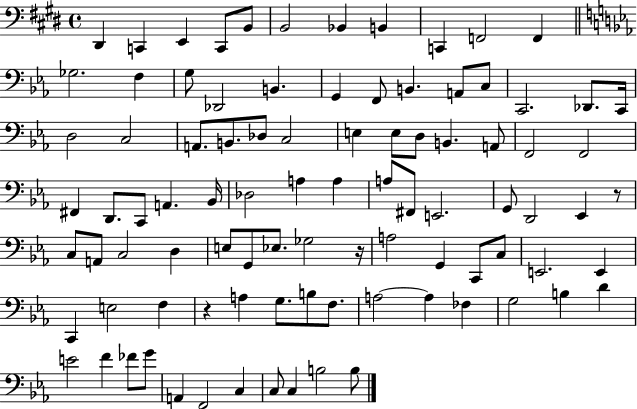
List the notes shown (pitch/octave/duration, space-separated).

D#2/q C2/q E2/q C2/e B2/e B2/h Bb2/q B2/q C2/q F2/h F2/q Gb3/h. F3/q G3/e Db2/h B2/q. G2/q F2/e B2/q. A2/e C3/e C2/h. Db2/e. C2/s D3/h C3/h A2/e. B2/e. Db3/e C3/h E3/q E3/e D3/e B2/q. A2/e F2/h F2/h F#2/q D2/e. C2/e A2/q. Bb2/s Db3/h A3/q A3/q A3/e F#2/e E2/h. G2/e D2/h Eb2/q R/e C3/e A2/e C3/h D3/q E3/e G2/e Eb3/e. Gb3/h R/s A3/h G2/q C2/e C3/e E2/h. E2/q C2/q E3/h F3/q R/q A3/q G3/e. B3/e F3/e. A3/h A3/q Fb3/q G3/h B3/q D4/q E4/h F4/q Fb4/e G4/e A2/q F2/h C3/q C3/e C3/q B3/h B3/e